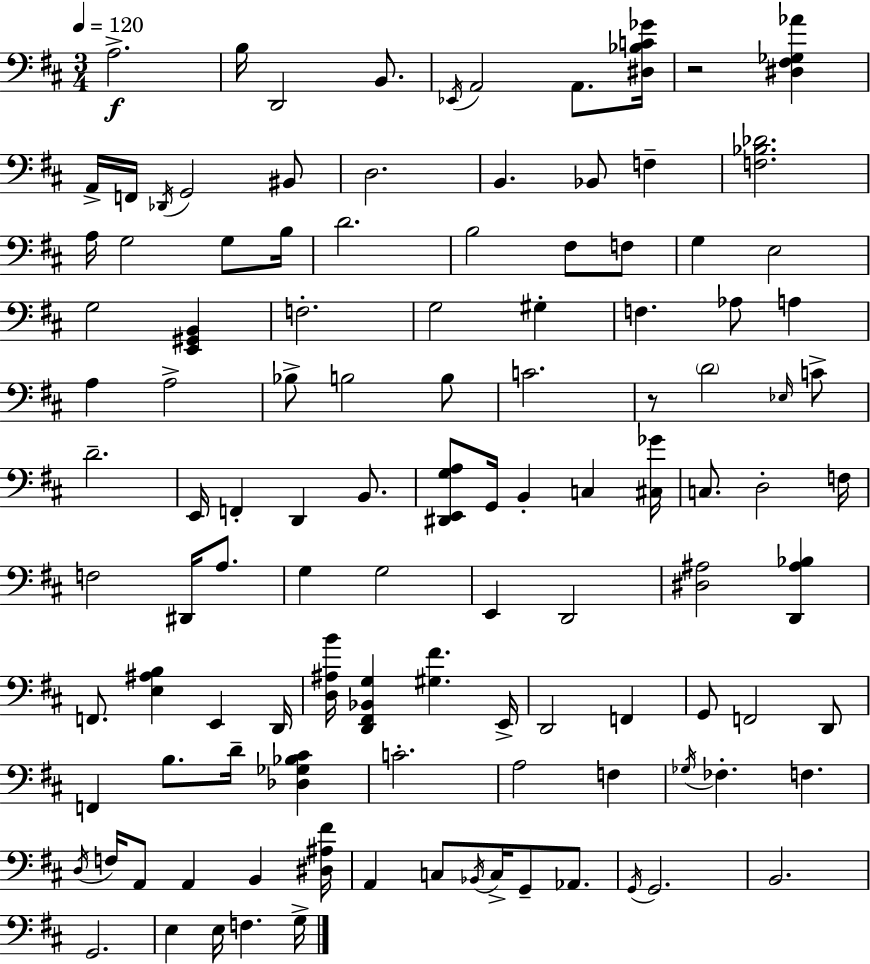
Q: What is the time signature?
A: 3/4